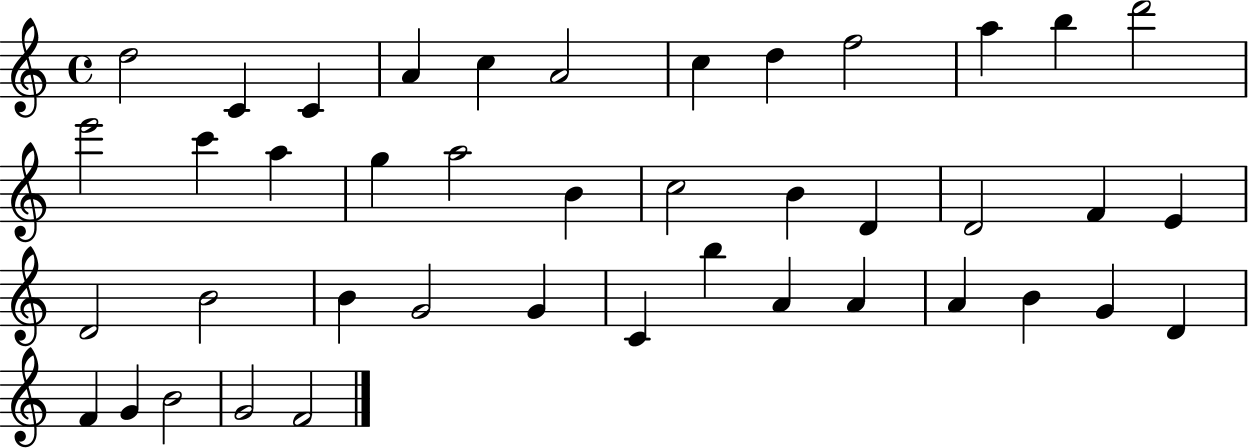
D5/h C4/q C4/q A4/q C5/q A4/h C5/q D5/q F5/h A5/q B5/q D6/h E6/h C6/q A5/q G5/q A5/h B4/q C5/h B4/q D4/q D4/h F4/q E4/q D4/h B4/h B4/q G4/h G4/q C4/q B5/q A4/q A4/q A4/q B4/q G4/q D4/q F4/q G4/q B4/h G4/h F4/h